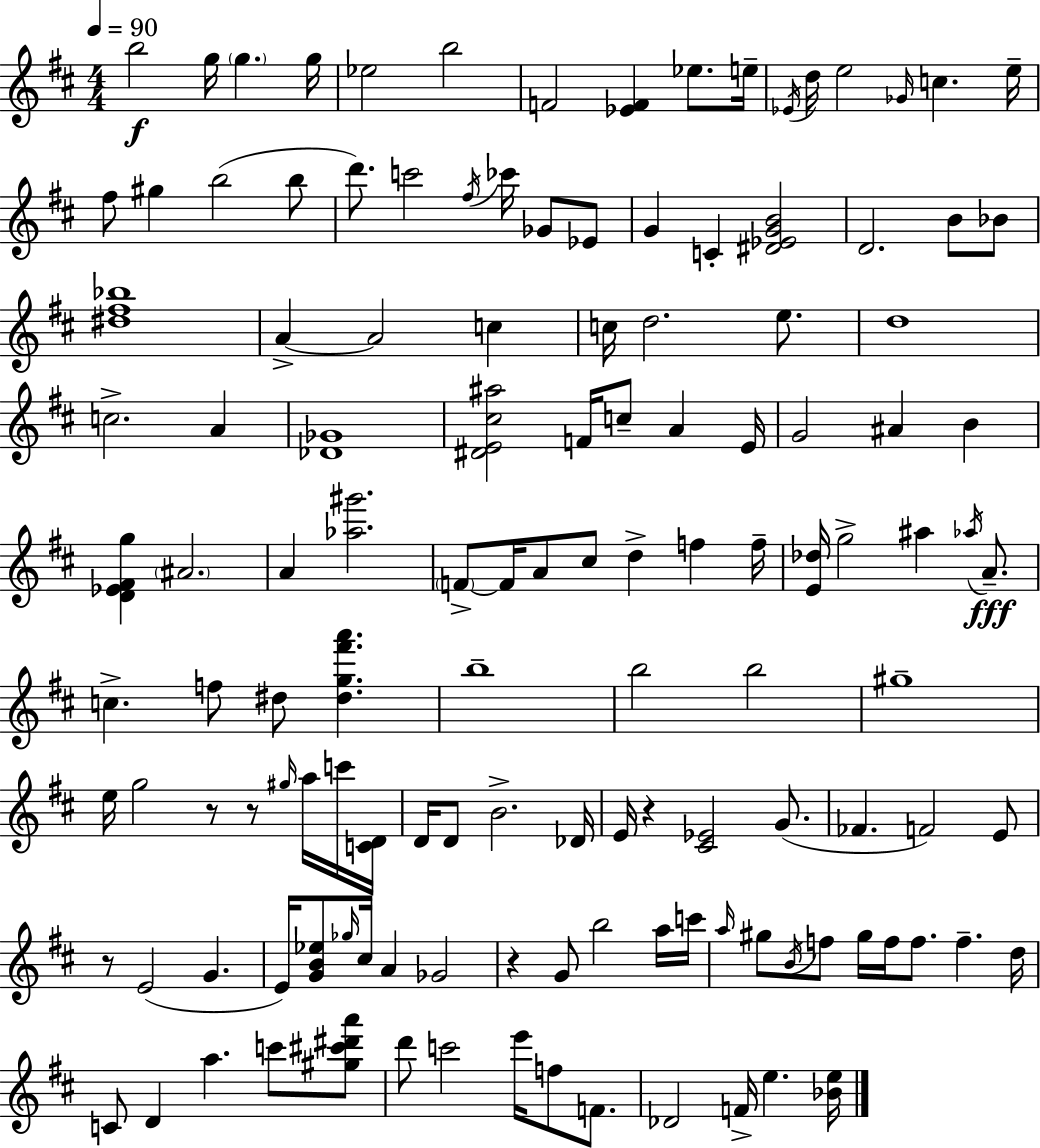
{
  \clef treble
  \numericTimeSignature
  \time 4/4
  \key d \major
  \tempo 4 = 90
  b''2\f g''16 \parenthesize g''4. g''16 | ees''2 b''2 | f'2 <ees' f'>4 ees''8. e''16-- | \acciaccatura { ees'16 } d''16 e''2 \grace { ges'16 } c''4. e''16-- | \break fis''8 gis''4 b''2( b''8 | d'''8.) c'''2 \acciaccatura { fis''16 } ces'''16 ges'8 ees'8 | g'4 c'4-. <dis' ees' g' b'>2 | d'2. b'8 bes'8 | \break <dis'' fis'' bes''>1 | a'4->~ a'2 c''4 | c''16 d''2. e''8. | d''1 | \break c''2.-> a'4 | <des' ges'>1 | <dis' e' cis'' ais''>2 f'16 c''8-- a'4 e'16 | g'2 ais'4 b'4 | \break <d' ees' fis' g''>4 \parenthesize ais'2. | a'4 <aes'' gis'''>2. | \parenthesize f'8->~ f'16 a'8 cis''8 d''4-> f''4 f''16-- | <e' des''>16 g''2-> ais''4 \acciaccatura { aes''16 }\fff a'8.-- | \break c''4.-> f''8 dis''8 <dis'' g'' fis''' a'''>4. | b''1-- | b''2 b''2 | gis''1-- | \break e''16 g''2 r8 r8 \grace { gis''16 } a''16 c'''16 <c' d'>16 | d'16 d'8 b'2.-> des'16 | e'16 r4 <cis' ees'>2 g'8.( | fes'4. f'2) e'8 | \break r8 e'2( g'4. | e'16) <g' b' ees''>8 \grace { ges''16 } cis''16 a'4 ges'2 | r4 g'8 b''2 a''16 c'''16 | \grace { a''16 } gis''8 \acciaccatura { b'16 } f''8 gis''16 f''16 f''8. f''4.-- d''16 | \break c'8 d'4 a''4. c'''8 <gis'' cis''' dis''' a'''>8 | d'''8 c'''2 e'''16 f''8 f'8. | des'2 f'16-> e''4. <bes' e''>16 | \bar "|."
}